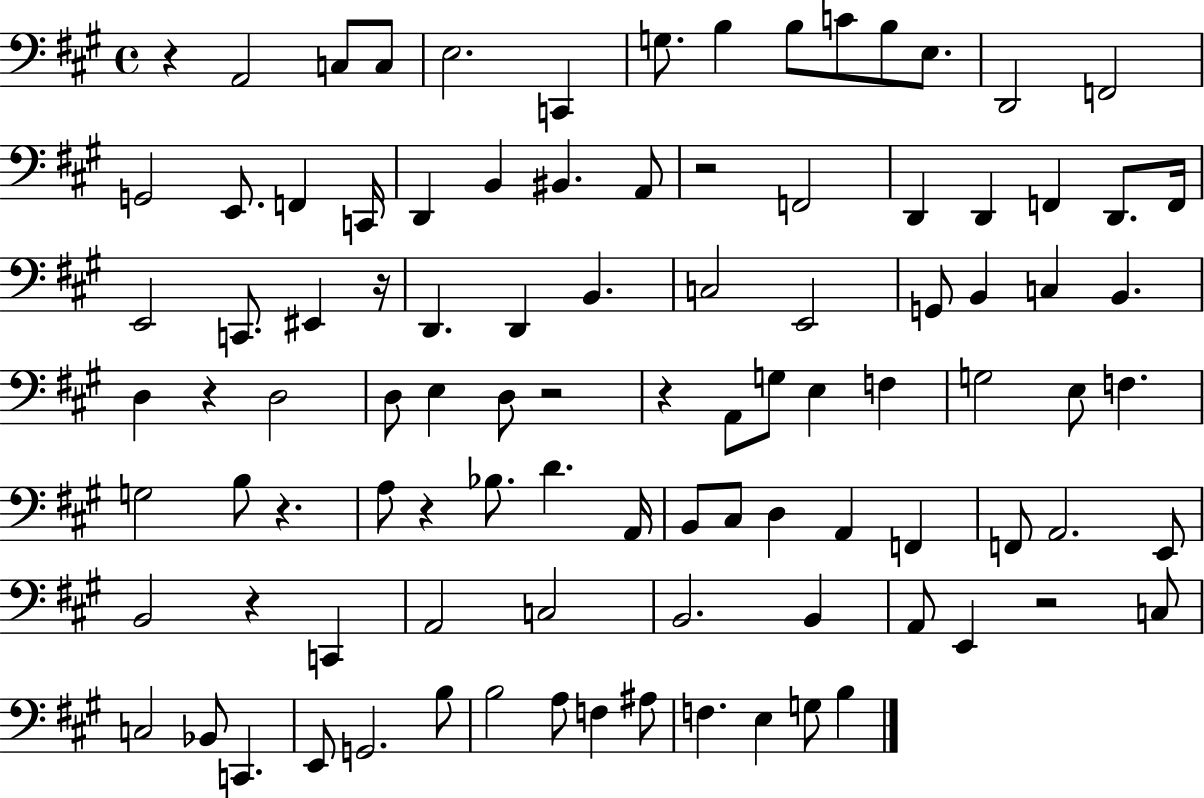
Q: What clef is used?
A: bass